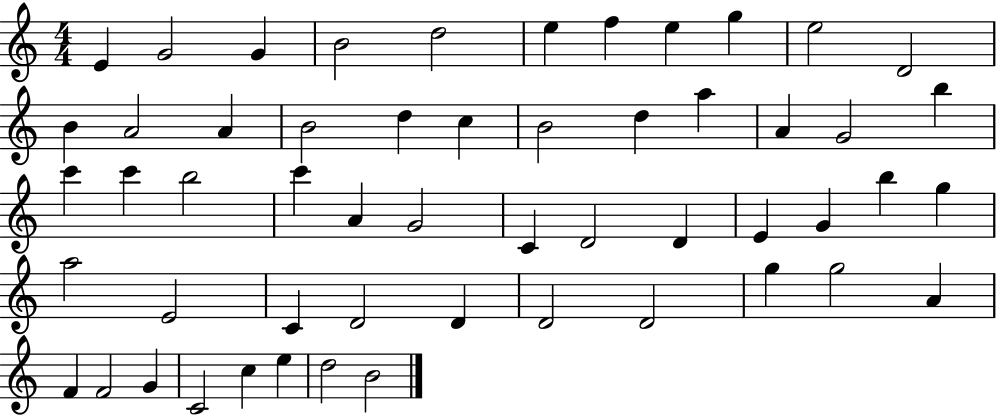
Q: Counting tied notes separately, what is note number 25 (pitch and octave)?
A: C6